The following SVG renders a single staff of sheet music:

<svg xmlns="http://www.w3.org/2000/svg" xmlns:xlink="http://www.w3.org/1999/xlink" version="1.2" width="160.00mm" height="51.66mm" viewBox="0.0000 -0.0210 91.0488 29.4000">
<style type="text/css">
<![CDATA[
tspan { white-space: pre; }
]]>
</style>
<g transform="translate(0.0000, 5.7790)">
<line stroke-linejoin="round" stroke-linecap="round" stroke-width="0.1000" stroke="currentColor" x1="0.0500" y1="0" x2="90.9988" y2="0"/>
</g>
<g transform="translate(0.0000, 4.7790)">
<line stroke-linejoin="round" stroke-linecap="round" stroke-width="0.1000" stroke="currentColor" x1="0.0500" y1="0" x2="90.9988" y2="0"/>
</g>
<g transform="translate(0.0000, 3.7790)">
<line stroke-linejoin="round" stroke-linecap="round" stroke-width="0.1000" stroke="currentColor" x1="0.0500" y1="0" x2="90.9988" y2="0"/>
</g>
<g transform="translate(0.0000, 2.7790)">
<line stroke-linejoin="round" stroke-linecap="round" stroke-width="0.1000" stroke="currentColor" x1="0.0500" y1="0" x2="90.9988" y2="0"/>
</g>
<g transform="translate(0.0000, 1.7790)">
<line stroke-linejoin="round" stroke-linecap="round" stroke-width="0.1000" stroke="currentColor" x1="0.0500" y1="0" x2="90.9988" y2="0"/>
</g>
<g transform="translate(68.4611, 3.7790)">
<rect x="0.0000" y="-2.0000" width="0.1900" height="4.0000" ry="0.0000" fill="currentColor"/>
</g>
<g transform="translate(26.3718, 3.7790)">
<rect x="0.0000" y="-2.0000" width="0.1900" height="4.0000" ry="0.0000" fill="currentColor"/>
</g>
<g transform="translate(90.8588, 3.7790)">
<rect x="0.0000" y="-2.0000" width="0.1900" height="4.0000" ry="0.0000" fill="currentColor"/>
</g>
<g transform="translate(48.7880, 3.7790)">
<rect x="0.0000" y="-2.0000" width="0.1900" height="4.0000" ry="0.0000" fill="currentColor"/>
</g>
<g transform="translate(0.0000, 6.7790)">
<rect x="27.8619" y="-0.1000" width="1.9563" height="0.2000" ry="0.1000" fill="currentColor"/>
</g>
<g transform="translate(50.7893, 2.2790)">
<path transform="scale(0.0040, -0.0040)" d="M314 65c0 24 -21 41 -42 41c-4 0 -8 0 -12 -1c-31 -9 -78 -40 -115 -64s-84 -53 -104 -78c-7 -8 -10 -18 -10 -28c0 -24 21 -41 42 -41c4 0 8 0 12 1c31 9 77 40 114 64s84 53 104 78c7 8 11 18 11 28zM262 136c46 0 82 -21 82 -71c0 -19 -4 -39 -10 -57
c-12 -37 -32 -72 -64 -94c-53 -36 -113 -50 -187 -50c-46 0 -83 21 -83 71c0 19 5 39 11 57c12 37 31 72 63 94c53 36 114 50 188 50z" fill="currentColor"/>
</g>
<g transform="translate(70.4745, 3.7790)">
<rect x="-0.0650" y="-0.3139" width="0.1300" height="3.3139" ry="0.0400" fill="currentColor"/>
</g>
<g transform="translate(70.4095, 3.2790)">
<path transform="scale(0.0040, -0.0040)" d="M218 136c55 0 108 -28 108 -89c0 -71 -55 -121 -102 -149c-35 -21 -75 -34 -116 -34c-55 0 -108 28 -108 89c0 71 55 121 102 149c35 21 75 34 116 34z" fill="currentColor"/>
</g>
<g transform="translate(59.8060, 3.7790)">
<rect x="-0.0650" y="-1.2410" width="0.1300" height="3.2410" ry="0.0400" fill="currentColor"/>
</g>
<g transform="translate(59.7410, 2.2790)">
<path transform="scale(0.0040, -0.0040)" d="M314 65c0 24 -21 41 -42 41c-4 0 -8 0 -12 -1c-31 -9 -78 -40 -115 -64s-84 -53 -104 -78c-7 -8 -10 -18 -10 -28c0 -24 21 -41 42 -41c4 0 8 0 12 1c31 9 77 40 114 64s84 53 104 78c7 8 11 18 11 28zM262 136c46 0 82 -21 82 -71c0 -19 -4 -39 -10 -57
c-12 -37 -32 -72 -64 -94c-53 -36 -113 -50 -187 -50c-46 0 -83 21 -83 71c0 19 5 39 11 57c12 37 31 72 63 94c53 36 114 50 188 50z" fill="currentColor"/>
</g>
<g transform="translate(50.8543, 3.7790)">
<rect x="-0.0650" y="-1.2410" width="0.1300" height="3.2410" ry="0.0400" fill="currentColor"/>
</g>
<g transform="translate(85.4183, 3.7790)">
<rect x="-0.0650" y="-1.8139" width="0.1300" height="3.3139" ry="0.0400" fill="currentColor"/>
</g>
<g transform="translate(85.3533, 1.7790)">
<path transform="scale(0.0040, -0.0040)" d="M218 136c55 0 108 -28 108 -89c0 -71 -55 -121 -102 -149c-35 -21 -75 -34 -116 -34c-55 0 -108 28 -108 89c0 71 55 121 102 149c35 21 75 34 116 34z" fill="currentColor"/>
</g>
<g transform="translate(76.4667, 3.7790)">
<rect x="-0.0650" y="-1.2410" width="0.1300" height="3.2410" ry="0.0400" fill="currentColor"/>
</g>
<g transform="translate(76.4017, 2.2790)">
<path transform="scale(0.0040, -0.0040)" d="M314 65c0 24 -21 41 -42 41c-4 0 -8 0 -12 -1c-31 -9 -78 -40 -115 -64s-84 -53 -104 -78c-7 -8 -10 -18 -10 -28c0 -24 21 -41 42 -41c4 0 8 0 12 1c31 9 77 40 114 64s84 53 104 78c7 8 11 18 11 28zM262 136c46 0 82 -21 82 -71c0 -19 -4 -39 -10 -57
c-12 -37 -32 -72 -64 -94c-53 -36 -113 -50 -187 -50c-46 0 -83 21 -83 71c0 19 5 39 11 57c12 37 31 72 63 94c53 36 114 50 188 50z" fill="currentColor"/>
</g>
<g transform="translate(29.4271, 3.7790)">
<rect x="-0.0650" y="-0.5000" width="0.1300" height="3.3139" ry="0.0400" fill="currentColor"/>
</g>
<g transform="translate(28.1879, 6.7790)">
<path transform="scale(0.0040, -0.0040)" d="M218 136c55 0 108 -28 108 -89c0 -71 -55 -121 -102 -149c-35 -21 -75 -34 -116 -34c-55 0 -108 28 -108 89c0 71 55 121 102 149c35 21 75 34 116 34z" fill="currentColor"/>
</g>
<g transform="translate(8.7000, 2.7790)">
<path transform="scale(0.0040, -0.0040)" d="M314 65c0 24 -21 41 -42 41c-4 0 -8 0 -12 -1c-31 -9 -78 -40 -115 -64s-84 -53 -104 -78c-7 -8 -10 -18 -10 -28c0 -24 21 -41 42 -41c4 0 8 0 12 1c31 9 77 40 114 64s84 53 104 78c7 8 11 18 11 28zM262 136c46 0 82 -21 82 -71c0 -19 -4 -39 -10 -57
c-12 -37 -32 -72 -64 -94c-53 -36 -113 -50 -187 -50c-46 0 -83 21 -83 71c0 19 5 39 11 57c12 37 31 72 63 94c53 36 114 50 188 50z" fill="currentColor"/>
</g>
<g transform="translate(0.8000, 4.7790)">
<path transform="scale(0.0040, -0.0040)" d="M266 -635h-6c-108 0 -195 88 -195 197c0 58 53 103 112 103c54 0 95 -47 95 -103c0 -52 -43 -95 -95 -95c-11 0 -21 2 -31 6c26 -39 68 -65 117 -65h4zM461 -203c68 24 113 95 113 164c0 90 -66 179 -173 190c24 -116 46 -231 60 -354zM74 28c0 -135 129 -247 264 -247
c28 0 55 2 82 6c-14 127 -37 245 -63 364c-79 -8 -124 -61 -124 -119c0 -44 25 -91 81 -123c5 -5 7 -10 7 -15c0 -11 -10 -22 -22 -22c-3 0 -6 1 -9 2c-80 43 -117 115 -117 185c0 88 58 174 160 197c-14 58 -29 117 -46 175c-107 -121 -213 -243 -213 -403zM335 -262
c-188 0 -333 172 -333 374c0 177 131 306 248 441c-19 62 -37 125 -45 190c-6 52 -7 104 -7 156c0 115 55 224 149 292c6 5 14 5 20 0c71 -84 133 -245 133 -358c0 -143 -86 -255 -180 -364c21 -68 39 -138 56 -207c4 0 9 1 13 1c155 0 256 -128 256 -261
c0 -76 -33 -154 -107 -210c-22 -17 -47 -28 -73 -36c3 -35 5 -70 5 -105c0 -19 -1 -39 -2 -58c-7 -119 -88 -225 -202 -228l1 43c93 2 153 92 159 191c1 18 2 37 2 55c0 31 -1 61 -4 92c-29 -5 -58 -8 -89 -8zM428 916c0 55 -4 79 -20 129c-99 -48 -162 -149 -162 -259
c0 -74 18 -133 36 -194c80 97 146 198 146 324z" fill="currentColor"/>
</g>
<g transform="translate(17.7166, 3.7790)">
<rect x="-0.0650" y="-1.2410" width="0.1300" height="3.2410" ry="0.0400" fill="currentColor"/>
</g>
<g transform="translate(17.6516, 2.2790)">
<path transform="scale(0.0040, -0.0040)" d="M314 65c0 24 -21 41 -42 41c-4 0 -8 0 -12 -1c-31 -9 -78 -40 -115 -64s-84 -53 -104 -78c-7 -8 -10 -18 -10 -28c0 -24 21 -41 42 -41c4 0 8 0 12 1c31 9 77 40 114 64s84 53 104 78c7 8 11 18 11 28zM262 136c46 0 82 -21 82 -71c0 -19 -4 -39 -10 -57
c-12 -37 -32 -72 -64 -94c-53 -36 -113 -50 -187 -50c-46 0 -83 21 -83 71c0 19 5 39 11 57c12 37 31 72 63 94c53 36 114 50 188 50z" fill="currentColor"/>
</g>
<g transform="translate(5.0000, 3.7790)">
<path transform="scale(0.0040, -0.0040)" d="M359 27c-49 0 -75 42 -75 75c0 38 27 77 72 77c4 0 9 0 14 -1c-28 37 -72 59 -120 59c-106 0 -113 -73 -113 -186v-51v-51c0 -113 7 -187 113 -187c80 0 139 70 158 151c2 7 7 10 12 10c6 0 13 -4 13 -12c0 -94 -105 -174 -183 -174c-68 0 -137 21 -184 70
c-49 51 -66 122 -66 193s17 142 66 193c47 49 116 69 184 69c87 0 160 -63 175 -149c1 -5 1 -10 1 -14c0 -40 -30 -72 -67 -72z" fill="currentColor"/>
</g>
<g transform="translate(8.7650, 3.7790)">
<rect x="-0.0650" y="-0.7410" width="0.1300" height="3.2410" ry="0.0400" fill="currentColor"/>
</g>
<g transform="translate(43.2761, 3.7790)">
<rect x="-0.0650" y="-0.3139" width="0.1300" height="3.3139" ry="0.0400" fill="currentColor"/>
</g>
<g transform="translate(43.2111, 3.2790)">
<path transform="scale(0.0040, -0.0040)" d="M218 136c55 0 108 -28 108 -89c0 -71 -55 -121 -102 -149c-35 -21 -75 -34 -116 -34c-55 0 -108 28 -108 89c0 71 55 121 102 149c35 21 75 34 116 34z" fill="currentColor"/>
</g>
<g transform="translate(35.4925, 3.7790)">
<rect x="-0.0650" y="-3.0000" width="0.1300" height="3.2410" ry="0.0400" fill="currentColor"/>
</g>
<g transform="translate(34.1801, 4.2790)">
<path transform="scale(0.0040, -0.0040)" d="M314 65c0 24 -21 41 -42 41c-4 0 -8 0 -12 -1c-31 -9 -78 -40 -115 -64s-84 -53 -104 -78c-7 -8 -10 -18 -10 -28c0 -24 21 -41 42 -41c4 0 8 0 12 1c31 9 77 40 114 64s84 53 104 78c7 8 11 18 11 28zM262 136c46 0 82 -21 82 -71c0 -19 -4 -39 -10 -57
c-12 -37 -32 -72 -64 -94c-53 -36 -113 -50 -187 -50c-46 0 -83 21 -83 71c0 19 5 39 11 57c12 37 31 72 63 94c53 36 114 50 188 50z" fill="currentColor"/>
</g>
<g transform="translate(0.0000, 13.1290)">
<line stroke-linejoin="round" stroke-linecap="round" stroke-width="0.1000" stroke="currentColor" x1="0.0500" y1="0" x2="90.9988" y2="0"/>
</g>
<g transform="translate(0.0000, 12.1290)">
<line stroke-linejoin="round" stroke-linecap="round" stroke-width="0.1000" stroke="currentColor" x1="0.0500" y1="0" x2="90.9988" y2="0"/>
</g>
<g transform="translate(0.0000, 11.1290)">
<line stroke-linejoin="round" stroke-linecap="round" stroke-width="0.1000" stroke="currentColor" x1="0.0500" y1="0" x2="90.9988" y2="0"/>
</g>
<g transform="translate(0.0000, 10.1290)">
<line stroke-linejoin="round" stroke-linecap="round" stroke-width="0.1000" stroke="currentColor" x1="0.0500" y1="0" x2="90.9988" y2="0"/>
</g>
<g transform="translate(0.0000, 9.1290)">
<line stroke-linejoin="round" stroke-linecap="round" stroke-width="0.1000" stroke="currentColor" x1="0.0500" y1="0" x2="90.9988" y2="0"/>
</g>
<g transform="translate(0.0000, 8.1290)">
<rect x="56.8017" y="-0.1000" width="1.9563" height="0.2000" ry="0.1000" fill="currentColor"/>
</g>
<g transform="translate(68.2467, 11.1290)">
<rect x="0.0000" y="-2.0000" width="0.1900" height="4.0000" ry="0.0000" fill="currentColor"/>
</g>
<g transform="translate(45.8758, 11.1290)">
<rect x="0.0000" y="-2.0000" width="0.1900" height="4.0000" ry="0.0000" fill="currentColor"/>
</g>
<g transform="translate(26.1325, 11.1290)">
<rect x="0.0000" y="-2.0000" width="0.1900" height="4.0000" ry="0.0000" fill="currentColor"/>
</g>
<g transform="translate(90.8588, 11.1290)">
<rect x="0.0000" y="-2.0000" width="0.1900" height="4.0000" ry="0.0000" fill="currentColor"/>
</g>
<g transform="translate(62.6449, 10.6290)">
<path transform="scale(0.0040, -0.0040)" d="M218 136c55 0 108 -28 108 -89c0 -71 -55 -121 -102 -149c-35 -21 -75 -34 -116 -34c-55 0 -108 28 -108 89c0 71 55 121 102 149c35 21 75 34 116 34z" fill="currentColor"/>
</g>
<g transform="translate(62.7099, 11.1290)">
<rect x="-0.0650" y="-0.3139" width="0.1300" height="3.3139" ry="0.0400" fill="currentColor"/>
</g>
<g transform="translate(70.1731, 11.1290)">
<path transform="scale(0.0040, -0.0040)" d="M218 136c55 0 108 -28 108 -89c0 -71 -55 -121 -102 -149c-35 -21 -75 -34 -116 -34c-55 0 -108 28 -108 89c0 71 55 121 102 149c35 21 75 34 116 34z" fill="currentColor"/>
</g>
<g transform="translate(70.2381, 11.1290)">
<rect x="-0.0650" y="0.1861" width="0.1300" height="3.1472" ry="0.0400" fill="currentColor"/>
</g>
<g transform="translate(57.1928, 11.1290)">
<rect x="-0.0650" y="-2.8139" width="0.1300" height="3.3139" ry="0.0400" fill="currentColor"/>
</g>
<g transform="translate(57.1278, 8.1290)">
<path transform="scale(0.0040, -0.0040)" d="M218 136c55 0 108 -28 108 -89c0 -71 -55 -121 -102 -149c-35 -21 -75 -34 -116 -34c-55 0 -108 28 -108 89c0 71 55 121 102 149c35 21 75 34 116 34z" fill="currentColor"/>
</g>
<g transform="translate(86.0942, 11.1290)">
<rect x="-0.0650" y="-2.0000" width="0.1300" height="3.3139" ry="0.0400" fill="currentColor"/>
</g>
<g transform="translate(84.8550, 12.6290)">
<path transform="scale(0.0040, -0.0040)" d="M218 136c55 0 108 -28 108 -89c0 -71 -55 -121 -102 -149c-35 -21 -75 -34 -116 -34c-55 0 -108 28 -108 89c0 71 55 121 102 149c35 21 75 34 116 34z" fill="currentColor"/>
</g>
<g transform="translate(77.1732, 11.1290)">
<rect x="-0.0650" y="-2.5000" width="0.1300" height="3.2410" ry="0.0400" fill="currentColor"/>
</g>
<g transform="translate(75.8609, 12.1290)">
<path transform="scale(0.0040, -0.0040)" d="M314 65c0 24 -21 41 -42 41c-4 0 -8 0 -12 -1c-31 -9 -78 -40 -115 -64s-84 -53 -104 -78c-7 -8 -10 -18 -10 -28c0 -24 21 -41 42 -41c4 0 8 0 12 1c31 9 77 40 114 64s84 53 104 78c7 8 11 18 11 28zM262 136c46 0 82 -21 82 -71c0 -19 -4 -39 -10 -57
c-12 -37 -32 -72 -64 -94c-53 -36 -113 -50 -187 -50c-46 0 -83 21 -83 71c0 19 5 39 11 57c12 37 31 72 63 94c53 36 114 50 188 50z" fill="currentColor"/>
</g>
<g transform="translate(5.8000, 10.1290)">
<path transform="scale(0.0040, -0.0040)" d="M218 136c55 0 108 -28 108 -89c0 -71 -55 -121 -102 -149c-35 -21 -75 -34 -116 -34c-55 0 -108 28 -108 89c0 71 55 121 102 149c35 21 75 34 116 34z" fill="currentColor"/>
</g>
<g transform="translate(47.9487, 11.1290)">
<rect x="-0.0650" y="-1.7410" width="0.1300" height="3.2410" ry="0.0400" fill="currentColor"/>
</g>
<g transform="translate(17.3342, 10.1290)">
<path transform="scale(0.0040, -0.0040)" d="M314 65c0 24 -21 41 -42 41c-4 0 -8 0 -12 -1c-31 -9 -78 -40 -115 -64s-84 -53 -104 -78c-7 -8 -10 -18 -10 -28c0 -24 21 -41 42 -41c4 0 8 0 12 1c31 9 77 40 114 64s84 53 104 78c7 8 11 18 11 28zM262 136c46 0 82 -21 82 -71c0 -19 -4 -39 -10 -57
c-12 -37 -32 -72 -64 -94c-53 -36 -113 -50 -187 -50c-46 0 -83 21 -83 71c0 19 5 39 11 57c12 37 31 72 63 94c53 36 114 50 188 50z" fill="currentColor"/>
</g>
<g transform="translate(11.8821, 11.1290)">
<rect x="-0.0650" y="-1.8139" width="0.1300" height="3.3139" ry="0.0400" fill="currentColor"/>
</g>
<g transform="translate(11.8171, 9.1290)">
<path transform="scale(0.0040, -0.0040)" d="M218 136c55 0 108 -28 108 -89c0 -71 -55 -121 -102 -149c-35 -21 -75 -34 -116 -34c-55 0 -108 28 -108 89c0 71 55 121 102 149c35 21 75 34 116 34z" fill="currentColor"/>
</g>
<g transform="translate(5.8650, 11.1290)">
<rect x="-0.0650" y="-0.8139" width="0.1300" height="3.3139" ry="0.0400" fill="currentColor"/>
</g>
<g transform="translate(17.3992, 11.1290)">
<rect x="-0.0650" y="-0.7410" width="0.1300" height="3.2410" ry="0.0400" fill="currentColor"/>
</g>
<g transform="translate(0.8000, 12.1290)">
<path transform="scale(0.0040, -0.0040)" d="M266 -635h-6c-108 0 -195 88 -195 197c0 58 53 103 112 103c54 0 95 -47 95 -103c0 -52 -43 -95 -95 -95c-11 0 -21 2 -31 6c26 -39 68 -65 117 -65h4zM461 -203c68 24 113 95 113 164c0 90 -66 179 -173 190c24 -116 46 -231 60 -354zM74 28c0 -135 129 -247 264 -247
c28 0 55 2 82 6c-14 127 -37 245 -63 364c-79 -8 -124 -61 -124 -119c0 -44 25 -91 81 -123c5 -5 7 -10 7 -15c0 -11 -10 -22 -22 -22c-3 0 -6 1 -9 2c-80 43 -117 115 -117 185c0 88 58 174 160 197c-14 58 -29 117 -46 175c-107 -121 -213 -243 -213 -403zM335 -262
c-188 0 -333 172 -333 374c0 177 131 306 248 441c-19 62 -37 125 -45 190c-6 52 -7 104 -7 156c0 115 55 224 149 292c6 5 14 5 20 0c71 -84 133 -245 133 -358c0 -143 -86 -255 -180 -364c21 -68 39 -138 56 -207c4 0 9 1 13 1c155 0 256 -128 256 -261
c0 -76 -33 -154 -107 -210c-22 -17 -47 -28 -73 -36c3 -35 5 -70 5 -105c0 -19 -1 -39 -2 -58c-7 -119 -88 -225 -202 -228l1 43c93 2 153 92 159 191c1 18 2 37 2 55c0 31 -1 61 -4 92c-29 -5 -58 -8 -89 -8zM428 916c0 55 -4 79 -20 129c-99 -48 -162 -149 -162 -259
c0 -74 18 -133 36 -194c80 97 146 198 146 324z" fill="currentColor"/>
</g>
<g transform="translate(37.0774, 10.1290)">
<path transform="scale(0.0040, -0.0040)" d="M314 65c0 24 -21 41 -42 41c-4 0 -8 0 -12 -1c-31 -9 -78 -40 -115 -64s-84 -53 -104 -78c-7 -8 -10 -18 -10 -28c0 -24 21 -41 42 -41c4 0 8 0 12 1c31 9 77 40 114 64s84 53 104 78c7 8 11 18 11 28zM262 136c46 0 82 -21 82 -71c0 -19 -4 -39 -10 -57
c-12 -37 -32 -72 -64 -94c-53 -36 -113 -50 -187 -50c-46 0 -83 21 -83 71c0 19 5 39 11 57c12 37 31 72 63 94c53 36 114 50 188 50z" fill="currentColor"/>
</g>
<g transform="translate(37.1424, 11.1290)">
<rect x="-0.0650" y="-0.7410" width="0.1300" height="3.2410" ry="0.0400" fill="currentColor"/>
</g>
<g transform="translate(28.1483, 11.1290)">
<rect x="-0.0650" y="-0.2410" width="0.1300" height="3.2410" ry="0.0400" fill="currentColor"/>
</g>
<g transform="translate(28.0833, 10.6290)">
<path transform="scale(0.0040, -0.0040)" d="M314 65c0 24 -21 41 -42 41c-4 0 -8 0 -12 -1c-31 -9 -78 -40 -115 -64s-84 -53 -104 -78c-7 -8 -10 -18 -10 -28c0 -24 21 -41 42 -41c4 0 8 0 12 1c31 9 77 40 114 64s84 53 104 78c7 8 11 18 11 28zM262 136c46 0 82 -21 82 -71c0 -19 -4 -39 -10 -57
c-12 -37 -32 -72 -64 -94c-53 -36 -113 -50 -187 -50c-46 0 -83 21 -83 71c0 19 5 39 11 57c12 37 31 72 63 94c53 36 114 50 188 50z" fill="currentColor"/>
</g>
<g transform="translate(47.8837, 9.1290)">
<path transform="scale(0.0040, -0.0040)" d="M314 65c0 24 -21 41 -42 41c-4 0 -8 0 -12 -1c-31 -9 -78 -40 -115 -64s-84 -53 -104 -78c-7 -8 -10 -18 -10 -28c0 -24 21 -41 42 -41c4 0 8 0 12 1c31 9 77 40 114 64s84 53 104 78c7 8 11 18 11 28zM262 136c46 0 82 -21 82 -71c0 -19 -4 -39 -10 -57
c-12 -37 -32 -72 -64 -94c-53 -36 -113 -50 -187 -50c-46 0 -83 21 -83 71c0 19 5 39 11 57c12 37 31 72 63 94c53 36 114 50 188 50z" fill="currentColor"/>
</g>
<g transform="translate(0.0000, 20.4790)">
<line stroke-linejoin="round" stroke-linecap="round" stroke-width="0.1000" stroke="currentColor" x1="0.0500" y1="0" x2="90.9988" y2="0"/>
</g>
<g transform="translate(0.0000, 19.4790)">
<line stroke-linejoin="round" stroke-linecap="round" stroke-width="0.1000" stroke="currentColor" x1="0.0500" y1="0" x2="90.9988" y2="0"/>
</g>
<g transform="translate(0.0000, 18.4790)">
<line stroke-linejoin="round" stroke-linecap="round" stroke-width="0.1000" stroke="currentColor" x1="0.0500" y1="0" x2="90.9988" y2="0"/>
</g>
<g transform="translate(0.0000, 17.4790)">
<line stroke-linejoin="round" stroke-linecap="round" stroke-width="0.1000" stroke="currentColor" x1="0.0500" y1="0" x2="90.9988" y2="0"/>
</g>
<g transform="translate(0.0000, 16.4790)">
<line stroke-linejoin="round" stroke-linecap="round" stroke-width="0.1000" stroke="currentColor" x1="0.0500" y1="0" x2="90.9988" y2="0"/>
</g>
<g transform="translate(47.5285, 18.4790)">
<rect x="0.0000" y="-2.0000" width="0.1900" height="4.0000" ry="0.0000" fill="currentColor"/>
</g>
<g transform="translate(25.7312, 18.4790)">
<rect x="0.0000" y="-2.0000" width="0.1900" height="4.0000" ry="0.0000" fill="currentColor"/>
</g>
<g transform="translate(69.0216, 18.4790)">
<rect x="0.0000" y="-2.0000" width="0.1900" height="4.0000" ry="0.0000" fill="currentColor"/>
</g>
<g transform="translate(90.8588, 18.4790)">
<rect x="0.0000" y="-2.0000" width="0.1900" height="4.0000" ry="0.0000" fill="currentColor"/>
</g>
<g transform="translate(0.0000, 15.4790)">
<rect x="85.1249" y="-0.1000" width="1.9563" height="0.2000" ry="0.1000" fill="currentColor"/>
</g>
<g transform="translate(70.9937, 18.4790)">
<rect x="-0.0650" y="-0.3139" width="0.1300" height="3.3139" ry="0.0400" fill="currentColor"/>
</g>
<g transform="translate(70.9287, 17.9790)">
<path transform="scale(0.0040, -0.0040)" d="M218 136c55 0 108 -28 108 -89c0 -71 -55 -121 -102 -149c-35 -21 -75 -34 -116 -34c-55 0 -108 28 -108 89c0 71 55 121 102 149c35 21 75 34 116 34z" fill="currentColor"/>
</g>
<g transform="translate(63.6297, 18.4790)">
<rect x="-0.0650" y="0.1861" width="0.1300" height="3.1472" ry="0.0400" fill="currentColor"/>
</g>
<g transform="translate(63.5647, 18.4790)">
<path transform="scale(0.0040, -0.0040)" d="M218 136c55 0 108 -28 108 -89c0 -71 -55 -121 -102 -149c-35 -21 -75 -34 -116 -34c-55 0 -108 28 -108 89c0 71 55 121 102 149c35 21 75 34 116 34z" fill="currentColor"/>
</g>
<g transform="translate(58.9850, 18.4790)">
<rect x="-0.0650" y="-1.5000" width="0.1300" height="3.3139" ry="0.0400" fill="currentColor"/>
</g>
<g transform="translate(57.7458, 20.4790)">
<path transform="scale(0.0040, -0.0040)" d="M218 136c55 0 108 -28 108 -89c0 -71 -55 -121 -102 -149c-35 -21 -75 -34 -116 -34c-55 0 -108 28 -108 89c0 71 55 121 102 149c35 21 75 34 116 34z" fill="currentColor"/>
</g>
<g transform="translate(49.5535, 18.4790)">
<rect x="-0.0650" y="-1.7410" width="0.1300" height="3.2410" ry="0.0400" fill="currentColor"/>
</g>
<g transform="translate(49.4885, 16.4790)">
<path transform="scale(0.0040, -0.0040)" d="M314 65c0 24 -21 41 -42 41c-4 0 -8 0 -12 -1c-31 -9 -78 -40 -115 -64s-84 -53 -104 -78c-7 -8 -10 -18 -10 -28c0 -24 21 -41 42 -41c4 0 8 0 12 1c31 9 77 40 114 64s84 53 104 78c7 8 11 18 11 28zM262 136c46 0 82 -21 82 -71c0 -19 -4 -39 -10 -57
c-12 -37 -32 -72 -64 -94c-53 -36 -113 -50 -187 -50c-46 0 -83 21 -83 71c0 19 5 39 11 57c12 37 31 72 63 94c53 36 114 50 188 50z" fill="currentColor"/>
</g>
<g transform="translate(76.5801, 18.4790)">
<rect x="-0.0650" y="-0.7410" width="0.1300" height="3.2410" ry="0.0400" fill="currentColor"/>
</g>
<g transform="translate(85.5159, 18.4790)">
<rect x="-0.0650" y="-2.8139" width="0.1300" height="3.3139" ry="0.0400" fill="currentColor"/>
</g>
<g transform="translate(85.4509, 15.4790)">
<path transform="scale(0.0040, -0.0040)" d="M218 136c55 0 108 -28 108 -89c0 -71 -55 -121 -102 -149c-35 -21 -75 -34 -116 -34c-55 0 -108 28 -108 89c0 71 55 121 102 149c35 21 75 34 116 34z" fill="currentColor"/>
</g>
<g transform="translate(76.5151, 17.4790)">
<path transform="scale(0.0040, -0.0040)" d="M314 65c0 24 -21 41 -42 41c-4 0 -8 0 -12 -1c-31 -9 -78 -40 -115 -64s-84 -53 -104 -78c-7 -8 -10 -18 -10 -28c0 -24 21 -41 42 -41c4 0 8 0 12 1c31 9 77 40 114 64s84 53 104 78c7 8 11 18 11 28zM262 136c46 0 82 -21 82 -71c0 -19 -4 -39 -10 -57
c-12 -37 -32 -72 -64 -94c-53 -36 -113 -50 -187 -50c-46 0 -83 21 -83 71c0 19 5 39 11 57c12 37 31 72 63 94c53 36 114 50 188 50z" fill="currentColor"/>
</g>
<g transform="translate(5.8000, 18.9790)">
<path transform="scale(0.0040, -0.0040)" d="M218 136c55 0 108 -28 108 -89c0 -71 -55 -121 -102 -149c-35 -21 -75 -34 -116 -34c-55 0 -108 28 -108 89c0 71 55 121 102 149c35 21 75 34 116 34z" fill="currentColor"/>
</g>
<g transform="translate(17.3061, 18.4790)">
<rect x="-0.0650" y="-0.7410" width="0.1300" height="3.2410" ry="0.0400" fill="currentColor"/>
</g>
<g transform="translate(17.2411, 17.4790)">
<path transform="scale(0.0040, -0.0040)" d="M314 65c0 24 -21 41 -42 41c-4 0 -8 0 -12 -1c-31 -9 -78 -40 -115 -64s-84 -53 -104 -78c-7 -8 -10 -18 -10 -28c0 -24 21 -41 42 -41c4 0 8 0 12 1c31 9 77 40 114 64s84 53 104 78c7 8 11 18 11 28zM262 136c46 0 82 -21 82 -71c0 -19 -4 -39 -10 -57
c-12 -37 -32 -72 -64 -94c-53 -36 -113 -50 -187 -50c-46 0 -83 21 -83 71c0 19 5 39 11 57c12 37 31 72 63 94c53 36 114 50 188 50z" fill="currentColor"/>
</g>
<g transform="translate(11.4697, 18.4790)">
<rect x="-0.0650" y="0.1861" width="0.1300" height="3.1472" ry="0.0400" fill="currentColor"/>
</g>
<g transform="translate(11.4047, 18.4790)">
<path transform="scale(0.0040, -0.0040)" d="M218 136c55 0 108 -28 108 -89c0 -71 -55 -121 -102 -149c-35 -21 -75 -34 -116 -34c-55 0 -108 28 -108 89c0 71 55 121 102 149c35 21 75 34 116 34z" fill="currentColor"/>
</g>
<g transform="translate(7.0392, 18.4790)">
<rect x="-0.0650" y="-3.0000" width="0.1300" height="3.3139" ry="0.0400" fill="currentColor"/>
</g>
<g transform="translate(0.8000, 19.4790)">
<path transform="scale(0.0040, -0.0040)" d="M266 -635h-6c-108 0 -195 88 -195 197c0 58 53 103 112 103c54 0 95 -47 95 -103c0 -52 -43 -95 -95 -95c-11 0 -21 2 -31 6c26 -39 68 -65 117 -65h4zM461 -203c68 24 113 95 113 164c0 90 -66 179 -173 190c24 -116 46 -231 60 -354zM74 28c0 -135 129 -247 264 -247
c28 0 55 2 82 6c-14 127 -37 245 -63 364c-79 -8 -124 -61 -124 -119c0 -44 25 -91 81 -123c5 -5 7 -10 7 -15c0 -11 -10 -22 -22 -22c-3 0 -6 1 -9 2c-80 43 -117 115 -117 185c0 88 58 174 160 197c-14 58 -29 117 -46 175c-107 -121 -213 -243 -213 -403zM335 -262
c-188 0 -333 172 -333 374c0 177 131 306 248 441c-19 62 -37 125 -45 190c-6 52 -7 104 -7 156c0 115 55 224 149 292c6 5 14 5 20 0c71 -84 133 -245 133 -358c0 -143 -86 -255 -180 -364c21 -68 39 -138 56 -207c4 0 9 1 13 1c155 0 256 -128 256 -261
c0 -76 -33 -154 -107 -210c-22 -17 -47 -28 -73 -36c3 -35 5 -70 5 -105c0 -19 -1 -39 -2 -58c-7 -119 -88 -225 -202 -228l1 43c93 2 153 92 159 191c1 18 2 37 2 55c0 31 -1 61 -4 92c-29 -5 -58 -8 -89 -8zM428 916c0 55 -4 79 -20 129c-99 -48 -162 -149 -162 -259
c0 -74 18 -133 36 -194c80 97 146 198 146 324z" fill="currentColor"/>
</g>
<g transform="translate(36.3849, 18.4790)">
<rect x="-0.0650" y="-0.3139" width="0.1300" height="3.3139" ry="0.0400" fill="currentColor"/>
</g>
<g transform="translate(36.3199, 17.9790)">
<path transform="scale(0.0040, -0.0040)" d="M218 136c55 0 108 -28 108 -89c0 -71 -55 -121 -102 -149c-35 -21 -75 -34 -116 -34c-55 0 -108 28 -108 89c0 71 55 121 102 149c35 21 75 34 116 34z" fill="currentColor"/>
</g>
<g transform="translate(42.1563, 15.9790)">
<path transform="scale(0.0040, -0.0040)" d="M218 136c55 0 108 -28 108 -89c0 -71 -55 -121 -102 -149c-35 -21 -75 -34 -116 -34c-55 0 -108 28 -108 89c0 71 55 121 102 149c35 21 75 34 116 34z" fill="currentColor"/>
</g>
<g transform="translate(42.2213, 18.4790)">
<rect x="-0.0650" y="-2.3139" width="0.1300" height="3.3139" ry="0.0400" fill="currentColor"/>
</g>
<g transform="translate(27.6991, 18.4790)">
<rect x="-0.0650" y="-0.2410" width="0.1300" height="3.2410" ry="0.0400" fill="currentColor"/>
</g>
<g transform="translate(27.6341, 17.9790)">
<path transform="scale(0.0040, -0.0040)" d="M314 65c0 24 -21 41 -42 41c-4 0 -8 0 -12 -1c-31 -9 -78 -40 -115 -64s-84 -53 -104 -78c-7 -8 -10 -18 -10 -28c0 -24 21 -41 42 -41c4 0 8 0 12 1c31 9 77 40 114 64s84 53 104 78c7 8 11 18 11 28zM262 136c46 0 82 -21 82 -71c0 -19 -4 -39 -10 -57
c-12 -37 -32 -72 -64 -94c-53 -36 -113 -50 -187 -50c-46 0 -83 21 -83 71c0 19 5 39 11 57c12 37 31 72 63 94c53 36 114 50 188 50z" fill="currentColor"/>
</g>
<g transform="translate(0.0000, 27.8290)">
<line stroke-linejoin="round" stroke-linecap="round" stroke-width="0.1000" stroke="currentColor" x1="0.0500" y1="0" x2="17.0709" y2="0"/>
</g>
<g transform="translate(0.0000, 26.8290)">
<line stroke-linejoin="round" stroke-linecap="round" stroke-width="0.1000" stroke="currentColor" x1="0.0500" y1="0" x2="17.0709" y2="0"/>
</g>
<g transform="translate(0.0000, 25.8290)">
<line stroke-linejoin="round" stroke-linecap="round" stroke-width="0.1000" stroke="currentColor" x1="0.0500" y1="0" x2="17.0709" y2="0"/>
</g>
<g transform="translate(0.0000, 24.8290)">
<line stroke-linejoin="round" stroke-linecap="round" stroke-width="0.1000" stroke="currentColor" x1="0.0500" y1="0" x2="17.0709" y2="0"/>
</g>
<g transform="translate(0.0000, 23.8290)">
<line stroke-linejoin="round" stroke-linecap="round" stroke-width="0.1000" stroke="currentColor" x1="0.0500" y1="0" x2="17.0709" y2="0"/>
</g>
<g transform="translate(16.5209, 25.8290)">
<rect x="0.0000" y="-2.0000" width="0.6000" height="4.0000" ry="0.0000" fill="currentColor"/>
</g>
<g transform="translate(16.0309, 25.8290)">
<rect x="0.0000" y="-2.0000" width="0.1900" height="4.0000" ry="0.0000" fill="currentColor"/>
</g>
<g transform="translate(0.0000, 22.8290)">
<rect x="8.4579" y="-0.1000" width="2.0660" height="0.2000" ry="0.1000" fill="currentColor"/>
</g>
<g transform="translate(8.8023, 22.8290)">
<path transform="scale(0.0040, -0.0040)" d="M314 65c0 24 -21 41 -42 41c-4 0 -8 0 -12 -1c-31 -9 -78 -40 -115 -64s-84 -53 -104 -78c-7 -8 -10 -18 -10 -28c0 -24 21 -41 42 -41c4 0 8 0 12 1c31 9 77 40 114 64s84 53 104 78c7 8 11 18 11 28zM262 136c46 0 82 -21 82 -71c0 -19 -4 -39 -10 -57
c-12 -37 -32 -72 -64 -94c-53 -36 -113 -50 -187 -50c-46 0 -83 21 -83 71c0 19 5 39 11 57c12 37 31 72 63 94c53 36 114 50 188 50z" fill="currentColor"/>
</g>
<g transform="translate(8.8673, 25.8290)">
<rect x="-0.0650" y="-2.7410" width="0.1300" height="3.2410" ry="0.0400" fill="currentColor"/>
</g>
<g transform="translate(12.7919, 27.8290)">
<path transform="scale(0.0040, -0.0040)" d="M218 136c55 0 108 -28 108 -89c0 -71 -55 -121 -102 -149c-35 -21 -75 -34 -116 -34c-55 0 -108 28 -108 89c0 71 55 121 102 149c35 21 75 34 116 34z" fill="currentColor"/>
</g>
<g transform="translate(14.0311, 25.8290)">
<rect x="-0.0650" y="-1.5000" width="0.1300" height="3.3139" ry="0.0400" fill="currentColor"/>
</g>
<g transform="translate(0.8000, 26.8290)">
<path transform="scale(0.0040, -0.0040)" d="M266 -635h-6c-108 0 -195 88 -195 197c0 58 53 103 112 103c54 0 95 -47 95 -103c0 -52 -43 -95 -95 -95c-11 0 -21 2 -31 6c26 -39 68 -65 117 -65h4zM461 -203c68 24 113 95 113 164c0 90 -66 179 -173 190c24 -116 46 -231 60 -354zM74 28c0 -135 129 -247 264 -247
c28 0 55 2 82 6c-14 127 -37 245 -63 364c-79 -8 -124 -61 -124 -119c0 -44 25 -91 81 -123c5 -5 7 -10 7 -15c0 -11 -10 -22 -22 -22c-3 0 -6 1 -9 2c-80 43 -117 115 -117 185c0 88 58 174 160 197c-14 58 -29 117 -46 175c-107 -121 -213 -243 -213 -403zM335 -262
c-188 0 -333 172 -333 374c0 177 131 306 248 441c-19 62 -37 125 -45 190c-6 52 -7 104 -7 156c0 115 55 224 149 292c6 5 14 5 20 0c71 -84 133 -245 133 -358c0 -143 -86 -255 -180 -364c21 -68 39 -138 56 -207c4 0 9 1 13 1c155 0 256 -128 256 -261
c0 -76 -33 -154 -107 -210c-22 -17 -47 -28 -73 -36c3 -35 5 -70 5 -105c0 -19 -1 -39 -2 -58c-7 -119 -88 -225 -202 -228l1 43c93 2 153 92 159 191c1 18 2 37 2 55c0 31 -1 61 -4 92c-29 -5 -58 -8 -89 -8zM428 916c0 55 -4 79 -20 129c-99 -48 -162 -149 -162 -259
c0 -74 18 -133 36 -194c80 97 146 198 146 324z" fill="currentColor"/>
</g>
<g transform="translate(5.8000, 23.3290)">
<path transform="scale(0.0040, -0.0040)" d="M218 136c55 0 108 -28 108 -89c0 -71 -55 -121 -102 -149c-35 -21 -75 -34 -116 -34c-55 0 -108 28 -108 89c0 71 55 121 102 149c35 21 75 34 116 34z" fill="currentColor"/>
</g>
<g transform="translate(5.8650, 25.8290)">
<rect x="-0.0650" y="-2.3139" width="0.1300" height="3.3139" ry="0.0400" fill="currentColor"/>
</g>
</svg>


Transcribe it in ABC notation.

X:1
T:
M:C
L:1/8
K:C
d4 e4 | C2 A4 c2 | e4 e4 | c2 e4 f2 |
d2 f2 d4 | c4 d4 | f4 a2 c2 | B2 G4 F2 |
A2 B2 d4 | c4 c2 g2 | f4 E2 B2 | c2 d4 a2 |
g2 a4 E2 |]